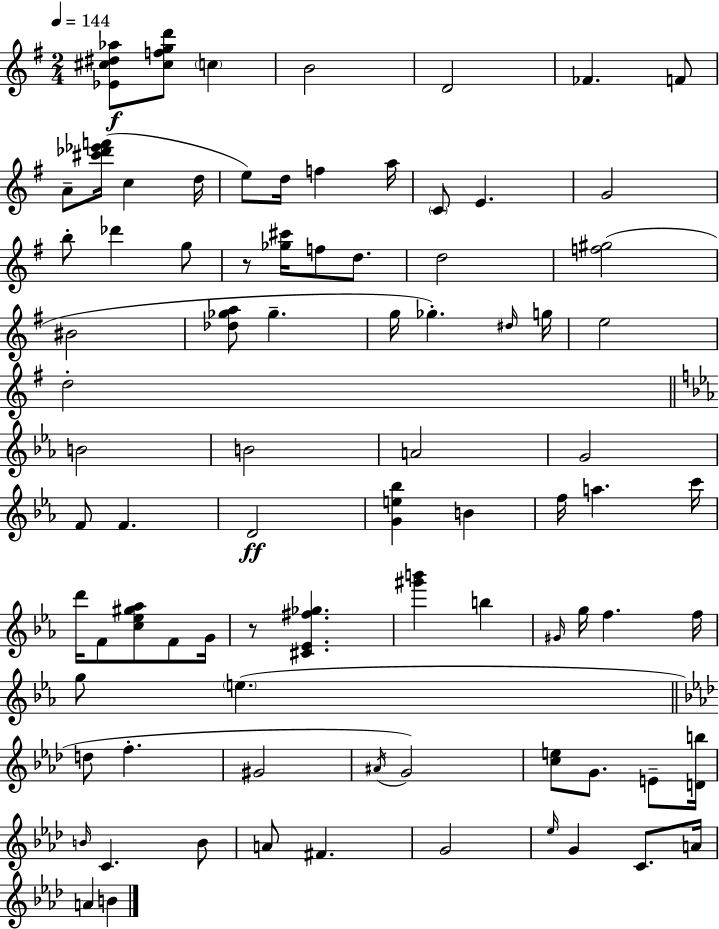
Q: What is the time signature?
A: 2/4